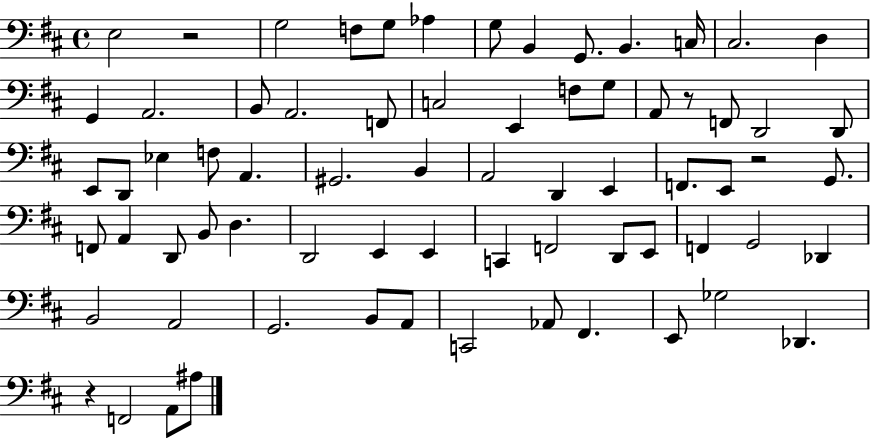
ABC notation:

X:1
T:
M:C
L:1/8
K:D clef=bass
E,4 z4 | G,4 =F, G, _A,2 | G, B,,2 G,,3/2 B,,3 =C,/2 | C,6 D,2 |
G,,2 A,,6 | B,, A,,6 =F,, | =C,4 E,,2 =F, G, | A,, z =F,, D,,4 D,, |
E,, D,, _E,2 =F, A,,3 | ^G,,6 B,,2 | A,,4 D,,2 E,,2 | =F,,3/2 E,, z4 G,,3/2 |
=F,, A,,2 D,, B,, D,3 | D,,4 E,,2 E,,2 | =C,,2 =F,,4 D,, E,, | =F,,2 G,,4 _D,,2 |
B,,4 A,,4 | G,,6 B,, A,, | =C,,4 _A,, F,,3 | E,, _G,4 _D,,3 |
z2 =F,,4 A,, ^A, |]